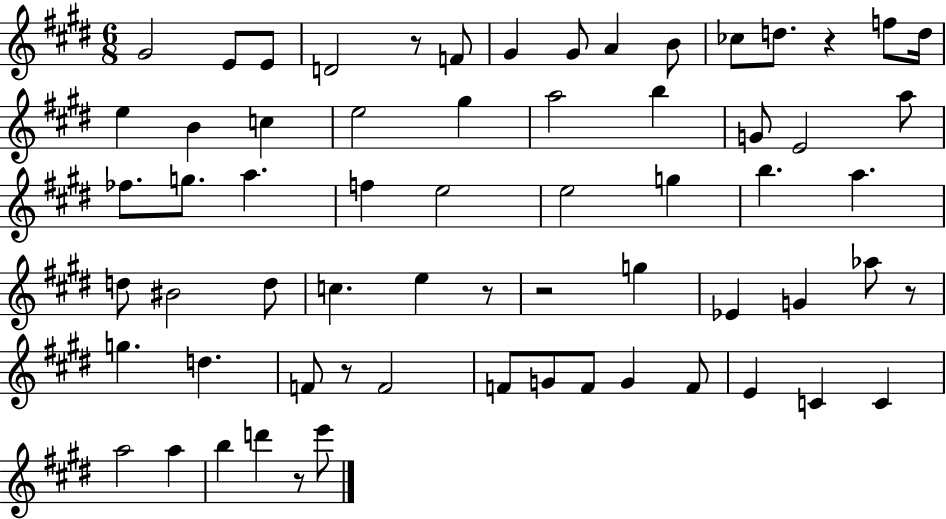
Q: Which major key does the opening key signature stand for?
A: E major